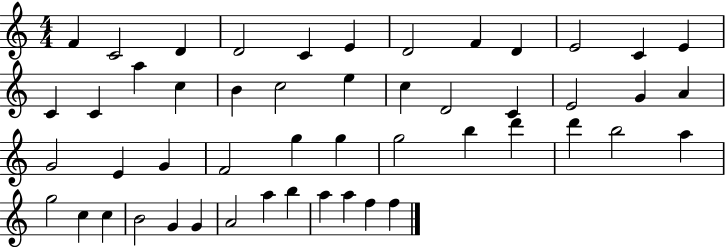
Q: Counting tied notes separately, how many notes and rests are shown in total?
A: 50